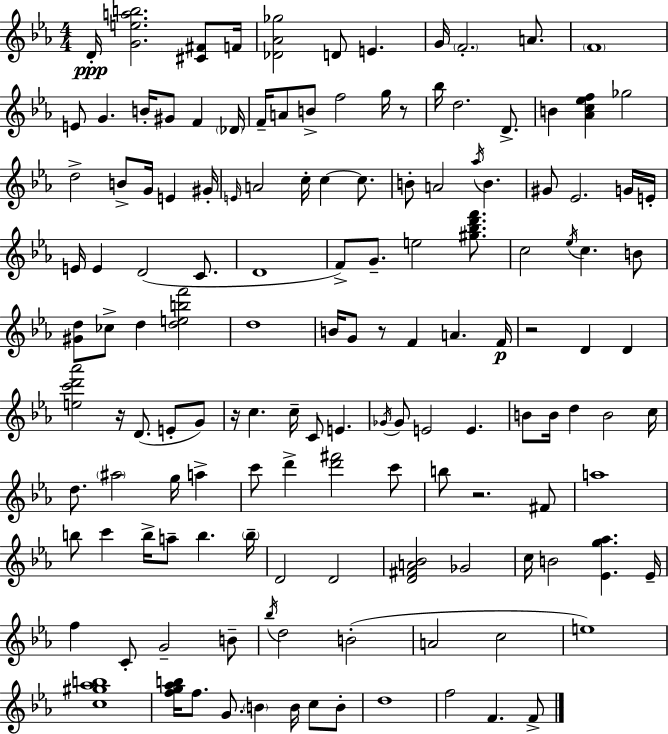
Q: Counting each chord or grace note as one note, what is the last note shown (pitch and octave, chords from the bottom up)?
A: F4